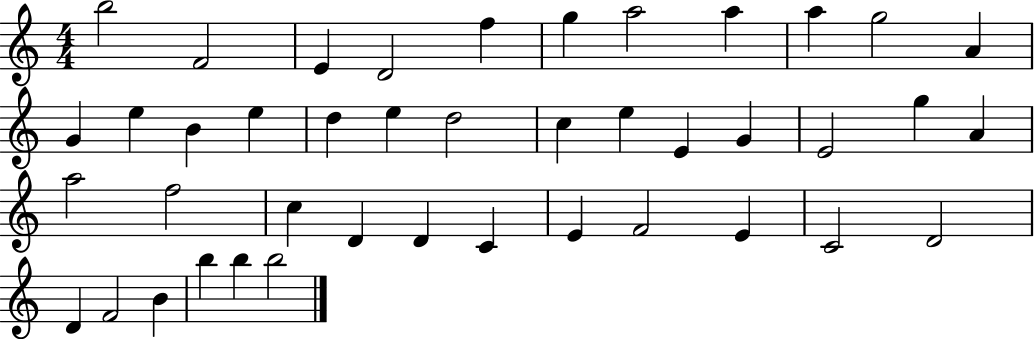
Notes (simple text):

B5/h F4/h E4/q D4/h F5/q G5/q A5/h A5/q A5/q G5/h A4/q G4/q E5/q B4/q E5/q D5/q E5/q D5/h C5/q E5/q E4/q G4/q E4/h G5/q A4/q A5/h F5/h C5/q D4/q D4/q C4/q E4/q F4/h E4/q C4/h D4/h D4/q F4/h B4/q B5/q B5/q B5/h